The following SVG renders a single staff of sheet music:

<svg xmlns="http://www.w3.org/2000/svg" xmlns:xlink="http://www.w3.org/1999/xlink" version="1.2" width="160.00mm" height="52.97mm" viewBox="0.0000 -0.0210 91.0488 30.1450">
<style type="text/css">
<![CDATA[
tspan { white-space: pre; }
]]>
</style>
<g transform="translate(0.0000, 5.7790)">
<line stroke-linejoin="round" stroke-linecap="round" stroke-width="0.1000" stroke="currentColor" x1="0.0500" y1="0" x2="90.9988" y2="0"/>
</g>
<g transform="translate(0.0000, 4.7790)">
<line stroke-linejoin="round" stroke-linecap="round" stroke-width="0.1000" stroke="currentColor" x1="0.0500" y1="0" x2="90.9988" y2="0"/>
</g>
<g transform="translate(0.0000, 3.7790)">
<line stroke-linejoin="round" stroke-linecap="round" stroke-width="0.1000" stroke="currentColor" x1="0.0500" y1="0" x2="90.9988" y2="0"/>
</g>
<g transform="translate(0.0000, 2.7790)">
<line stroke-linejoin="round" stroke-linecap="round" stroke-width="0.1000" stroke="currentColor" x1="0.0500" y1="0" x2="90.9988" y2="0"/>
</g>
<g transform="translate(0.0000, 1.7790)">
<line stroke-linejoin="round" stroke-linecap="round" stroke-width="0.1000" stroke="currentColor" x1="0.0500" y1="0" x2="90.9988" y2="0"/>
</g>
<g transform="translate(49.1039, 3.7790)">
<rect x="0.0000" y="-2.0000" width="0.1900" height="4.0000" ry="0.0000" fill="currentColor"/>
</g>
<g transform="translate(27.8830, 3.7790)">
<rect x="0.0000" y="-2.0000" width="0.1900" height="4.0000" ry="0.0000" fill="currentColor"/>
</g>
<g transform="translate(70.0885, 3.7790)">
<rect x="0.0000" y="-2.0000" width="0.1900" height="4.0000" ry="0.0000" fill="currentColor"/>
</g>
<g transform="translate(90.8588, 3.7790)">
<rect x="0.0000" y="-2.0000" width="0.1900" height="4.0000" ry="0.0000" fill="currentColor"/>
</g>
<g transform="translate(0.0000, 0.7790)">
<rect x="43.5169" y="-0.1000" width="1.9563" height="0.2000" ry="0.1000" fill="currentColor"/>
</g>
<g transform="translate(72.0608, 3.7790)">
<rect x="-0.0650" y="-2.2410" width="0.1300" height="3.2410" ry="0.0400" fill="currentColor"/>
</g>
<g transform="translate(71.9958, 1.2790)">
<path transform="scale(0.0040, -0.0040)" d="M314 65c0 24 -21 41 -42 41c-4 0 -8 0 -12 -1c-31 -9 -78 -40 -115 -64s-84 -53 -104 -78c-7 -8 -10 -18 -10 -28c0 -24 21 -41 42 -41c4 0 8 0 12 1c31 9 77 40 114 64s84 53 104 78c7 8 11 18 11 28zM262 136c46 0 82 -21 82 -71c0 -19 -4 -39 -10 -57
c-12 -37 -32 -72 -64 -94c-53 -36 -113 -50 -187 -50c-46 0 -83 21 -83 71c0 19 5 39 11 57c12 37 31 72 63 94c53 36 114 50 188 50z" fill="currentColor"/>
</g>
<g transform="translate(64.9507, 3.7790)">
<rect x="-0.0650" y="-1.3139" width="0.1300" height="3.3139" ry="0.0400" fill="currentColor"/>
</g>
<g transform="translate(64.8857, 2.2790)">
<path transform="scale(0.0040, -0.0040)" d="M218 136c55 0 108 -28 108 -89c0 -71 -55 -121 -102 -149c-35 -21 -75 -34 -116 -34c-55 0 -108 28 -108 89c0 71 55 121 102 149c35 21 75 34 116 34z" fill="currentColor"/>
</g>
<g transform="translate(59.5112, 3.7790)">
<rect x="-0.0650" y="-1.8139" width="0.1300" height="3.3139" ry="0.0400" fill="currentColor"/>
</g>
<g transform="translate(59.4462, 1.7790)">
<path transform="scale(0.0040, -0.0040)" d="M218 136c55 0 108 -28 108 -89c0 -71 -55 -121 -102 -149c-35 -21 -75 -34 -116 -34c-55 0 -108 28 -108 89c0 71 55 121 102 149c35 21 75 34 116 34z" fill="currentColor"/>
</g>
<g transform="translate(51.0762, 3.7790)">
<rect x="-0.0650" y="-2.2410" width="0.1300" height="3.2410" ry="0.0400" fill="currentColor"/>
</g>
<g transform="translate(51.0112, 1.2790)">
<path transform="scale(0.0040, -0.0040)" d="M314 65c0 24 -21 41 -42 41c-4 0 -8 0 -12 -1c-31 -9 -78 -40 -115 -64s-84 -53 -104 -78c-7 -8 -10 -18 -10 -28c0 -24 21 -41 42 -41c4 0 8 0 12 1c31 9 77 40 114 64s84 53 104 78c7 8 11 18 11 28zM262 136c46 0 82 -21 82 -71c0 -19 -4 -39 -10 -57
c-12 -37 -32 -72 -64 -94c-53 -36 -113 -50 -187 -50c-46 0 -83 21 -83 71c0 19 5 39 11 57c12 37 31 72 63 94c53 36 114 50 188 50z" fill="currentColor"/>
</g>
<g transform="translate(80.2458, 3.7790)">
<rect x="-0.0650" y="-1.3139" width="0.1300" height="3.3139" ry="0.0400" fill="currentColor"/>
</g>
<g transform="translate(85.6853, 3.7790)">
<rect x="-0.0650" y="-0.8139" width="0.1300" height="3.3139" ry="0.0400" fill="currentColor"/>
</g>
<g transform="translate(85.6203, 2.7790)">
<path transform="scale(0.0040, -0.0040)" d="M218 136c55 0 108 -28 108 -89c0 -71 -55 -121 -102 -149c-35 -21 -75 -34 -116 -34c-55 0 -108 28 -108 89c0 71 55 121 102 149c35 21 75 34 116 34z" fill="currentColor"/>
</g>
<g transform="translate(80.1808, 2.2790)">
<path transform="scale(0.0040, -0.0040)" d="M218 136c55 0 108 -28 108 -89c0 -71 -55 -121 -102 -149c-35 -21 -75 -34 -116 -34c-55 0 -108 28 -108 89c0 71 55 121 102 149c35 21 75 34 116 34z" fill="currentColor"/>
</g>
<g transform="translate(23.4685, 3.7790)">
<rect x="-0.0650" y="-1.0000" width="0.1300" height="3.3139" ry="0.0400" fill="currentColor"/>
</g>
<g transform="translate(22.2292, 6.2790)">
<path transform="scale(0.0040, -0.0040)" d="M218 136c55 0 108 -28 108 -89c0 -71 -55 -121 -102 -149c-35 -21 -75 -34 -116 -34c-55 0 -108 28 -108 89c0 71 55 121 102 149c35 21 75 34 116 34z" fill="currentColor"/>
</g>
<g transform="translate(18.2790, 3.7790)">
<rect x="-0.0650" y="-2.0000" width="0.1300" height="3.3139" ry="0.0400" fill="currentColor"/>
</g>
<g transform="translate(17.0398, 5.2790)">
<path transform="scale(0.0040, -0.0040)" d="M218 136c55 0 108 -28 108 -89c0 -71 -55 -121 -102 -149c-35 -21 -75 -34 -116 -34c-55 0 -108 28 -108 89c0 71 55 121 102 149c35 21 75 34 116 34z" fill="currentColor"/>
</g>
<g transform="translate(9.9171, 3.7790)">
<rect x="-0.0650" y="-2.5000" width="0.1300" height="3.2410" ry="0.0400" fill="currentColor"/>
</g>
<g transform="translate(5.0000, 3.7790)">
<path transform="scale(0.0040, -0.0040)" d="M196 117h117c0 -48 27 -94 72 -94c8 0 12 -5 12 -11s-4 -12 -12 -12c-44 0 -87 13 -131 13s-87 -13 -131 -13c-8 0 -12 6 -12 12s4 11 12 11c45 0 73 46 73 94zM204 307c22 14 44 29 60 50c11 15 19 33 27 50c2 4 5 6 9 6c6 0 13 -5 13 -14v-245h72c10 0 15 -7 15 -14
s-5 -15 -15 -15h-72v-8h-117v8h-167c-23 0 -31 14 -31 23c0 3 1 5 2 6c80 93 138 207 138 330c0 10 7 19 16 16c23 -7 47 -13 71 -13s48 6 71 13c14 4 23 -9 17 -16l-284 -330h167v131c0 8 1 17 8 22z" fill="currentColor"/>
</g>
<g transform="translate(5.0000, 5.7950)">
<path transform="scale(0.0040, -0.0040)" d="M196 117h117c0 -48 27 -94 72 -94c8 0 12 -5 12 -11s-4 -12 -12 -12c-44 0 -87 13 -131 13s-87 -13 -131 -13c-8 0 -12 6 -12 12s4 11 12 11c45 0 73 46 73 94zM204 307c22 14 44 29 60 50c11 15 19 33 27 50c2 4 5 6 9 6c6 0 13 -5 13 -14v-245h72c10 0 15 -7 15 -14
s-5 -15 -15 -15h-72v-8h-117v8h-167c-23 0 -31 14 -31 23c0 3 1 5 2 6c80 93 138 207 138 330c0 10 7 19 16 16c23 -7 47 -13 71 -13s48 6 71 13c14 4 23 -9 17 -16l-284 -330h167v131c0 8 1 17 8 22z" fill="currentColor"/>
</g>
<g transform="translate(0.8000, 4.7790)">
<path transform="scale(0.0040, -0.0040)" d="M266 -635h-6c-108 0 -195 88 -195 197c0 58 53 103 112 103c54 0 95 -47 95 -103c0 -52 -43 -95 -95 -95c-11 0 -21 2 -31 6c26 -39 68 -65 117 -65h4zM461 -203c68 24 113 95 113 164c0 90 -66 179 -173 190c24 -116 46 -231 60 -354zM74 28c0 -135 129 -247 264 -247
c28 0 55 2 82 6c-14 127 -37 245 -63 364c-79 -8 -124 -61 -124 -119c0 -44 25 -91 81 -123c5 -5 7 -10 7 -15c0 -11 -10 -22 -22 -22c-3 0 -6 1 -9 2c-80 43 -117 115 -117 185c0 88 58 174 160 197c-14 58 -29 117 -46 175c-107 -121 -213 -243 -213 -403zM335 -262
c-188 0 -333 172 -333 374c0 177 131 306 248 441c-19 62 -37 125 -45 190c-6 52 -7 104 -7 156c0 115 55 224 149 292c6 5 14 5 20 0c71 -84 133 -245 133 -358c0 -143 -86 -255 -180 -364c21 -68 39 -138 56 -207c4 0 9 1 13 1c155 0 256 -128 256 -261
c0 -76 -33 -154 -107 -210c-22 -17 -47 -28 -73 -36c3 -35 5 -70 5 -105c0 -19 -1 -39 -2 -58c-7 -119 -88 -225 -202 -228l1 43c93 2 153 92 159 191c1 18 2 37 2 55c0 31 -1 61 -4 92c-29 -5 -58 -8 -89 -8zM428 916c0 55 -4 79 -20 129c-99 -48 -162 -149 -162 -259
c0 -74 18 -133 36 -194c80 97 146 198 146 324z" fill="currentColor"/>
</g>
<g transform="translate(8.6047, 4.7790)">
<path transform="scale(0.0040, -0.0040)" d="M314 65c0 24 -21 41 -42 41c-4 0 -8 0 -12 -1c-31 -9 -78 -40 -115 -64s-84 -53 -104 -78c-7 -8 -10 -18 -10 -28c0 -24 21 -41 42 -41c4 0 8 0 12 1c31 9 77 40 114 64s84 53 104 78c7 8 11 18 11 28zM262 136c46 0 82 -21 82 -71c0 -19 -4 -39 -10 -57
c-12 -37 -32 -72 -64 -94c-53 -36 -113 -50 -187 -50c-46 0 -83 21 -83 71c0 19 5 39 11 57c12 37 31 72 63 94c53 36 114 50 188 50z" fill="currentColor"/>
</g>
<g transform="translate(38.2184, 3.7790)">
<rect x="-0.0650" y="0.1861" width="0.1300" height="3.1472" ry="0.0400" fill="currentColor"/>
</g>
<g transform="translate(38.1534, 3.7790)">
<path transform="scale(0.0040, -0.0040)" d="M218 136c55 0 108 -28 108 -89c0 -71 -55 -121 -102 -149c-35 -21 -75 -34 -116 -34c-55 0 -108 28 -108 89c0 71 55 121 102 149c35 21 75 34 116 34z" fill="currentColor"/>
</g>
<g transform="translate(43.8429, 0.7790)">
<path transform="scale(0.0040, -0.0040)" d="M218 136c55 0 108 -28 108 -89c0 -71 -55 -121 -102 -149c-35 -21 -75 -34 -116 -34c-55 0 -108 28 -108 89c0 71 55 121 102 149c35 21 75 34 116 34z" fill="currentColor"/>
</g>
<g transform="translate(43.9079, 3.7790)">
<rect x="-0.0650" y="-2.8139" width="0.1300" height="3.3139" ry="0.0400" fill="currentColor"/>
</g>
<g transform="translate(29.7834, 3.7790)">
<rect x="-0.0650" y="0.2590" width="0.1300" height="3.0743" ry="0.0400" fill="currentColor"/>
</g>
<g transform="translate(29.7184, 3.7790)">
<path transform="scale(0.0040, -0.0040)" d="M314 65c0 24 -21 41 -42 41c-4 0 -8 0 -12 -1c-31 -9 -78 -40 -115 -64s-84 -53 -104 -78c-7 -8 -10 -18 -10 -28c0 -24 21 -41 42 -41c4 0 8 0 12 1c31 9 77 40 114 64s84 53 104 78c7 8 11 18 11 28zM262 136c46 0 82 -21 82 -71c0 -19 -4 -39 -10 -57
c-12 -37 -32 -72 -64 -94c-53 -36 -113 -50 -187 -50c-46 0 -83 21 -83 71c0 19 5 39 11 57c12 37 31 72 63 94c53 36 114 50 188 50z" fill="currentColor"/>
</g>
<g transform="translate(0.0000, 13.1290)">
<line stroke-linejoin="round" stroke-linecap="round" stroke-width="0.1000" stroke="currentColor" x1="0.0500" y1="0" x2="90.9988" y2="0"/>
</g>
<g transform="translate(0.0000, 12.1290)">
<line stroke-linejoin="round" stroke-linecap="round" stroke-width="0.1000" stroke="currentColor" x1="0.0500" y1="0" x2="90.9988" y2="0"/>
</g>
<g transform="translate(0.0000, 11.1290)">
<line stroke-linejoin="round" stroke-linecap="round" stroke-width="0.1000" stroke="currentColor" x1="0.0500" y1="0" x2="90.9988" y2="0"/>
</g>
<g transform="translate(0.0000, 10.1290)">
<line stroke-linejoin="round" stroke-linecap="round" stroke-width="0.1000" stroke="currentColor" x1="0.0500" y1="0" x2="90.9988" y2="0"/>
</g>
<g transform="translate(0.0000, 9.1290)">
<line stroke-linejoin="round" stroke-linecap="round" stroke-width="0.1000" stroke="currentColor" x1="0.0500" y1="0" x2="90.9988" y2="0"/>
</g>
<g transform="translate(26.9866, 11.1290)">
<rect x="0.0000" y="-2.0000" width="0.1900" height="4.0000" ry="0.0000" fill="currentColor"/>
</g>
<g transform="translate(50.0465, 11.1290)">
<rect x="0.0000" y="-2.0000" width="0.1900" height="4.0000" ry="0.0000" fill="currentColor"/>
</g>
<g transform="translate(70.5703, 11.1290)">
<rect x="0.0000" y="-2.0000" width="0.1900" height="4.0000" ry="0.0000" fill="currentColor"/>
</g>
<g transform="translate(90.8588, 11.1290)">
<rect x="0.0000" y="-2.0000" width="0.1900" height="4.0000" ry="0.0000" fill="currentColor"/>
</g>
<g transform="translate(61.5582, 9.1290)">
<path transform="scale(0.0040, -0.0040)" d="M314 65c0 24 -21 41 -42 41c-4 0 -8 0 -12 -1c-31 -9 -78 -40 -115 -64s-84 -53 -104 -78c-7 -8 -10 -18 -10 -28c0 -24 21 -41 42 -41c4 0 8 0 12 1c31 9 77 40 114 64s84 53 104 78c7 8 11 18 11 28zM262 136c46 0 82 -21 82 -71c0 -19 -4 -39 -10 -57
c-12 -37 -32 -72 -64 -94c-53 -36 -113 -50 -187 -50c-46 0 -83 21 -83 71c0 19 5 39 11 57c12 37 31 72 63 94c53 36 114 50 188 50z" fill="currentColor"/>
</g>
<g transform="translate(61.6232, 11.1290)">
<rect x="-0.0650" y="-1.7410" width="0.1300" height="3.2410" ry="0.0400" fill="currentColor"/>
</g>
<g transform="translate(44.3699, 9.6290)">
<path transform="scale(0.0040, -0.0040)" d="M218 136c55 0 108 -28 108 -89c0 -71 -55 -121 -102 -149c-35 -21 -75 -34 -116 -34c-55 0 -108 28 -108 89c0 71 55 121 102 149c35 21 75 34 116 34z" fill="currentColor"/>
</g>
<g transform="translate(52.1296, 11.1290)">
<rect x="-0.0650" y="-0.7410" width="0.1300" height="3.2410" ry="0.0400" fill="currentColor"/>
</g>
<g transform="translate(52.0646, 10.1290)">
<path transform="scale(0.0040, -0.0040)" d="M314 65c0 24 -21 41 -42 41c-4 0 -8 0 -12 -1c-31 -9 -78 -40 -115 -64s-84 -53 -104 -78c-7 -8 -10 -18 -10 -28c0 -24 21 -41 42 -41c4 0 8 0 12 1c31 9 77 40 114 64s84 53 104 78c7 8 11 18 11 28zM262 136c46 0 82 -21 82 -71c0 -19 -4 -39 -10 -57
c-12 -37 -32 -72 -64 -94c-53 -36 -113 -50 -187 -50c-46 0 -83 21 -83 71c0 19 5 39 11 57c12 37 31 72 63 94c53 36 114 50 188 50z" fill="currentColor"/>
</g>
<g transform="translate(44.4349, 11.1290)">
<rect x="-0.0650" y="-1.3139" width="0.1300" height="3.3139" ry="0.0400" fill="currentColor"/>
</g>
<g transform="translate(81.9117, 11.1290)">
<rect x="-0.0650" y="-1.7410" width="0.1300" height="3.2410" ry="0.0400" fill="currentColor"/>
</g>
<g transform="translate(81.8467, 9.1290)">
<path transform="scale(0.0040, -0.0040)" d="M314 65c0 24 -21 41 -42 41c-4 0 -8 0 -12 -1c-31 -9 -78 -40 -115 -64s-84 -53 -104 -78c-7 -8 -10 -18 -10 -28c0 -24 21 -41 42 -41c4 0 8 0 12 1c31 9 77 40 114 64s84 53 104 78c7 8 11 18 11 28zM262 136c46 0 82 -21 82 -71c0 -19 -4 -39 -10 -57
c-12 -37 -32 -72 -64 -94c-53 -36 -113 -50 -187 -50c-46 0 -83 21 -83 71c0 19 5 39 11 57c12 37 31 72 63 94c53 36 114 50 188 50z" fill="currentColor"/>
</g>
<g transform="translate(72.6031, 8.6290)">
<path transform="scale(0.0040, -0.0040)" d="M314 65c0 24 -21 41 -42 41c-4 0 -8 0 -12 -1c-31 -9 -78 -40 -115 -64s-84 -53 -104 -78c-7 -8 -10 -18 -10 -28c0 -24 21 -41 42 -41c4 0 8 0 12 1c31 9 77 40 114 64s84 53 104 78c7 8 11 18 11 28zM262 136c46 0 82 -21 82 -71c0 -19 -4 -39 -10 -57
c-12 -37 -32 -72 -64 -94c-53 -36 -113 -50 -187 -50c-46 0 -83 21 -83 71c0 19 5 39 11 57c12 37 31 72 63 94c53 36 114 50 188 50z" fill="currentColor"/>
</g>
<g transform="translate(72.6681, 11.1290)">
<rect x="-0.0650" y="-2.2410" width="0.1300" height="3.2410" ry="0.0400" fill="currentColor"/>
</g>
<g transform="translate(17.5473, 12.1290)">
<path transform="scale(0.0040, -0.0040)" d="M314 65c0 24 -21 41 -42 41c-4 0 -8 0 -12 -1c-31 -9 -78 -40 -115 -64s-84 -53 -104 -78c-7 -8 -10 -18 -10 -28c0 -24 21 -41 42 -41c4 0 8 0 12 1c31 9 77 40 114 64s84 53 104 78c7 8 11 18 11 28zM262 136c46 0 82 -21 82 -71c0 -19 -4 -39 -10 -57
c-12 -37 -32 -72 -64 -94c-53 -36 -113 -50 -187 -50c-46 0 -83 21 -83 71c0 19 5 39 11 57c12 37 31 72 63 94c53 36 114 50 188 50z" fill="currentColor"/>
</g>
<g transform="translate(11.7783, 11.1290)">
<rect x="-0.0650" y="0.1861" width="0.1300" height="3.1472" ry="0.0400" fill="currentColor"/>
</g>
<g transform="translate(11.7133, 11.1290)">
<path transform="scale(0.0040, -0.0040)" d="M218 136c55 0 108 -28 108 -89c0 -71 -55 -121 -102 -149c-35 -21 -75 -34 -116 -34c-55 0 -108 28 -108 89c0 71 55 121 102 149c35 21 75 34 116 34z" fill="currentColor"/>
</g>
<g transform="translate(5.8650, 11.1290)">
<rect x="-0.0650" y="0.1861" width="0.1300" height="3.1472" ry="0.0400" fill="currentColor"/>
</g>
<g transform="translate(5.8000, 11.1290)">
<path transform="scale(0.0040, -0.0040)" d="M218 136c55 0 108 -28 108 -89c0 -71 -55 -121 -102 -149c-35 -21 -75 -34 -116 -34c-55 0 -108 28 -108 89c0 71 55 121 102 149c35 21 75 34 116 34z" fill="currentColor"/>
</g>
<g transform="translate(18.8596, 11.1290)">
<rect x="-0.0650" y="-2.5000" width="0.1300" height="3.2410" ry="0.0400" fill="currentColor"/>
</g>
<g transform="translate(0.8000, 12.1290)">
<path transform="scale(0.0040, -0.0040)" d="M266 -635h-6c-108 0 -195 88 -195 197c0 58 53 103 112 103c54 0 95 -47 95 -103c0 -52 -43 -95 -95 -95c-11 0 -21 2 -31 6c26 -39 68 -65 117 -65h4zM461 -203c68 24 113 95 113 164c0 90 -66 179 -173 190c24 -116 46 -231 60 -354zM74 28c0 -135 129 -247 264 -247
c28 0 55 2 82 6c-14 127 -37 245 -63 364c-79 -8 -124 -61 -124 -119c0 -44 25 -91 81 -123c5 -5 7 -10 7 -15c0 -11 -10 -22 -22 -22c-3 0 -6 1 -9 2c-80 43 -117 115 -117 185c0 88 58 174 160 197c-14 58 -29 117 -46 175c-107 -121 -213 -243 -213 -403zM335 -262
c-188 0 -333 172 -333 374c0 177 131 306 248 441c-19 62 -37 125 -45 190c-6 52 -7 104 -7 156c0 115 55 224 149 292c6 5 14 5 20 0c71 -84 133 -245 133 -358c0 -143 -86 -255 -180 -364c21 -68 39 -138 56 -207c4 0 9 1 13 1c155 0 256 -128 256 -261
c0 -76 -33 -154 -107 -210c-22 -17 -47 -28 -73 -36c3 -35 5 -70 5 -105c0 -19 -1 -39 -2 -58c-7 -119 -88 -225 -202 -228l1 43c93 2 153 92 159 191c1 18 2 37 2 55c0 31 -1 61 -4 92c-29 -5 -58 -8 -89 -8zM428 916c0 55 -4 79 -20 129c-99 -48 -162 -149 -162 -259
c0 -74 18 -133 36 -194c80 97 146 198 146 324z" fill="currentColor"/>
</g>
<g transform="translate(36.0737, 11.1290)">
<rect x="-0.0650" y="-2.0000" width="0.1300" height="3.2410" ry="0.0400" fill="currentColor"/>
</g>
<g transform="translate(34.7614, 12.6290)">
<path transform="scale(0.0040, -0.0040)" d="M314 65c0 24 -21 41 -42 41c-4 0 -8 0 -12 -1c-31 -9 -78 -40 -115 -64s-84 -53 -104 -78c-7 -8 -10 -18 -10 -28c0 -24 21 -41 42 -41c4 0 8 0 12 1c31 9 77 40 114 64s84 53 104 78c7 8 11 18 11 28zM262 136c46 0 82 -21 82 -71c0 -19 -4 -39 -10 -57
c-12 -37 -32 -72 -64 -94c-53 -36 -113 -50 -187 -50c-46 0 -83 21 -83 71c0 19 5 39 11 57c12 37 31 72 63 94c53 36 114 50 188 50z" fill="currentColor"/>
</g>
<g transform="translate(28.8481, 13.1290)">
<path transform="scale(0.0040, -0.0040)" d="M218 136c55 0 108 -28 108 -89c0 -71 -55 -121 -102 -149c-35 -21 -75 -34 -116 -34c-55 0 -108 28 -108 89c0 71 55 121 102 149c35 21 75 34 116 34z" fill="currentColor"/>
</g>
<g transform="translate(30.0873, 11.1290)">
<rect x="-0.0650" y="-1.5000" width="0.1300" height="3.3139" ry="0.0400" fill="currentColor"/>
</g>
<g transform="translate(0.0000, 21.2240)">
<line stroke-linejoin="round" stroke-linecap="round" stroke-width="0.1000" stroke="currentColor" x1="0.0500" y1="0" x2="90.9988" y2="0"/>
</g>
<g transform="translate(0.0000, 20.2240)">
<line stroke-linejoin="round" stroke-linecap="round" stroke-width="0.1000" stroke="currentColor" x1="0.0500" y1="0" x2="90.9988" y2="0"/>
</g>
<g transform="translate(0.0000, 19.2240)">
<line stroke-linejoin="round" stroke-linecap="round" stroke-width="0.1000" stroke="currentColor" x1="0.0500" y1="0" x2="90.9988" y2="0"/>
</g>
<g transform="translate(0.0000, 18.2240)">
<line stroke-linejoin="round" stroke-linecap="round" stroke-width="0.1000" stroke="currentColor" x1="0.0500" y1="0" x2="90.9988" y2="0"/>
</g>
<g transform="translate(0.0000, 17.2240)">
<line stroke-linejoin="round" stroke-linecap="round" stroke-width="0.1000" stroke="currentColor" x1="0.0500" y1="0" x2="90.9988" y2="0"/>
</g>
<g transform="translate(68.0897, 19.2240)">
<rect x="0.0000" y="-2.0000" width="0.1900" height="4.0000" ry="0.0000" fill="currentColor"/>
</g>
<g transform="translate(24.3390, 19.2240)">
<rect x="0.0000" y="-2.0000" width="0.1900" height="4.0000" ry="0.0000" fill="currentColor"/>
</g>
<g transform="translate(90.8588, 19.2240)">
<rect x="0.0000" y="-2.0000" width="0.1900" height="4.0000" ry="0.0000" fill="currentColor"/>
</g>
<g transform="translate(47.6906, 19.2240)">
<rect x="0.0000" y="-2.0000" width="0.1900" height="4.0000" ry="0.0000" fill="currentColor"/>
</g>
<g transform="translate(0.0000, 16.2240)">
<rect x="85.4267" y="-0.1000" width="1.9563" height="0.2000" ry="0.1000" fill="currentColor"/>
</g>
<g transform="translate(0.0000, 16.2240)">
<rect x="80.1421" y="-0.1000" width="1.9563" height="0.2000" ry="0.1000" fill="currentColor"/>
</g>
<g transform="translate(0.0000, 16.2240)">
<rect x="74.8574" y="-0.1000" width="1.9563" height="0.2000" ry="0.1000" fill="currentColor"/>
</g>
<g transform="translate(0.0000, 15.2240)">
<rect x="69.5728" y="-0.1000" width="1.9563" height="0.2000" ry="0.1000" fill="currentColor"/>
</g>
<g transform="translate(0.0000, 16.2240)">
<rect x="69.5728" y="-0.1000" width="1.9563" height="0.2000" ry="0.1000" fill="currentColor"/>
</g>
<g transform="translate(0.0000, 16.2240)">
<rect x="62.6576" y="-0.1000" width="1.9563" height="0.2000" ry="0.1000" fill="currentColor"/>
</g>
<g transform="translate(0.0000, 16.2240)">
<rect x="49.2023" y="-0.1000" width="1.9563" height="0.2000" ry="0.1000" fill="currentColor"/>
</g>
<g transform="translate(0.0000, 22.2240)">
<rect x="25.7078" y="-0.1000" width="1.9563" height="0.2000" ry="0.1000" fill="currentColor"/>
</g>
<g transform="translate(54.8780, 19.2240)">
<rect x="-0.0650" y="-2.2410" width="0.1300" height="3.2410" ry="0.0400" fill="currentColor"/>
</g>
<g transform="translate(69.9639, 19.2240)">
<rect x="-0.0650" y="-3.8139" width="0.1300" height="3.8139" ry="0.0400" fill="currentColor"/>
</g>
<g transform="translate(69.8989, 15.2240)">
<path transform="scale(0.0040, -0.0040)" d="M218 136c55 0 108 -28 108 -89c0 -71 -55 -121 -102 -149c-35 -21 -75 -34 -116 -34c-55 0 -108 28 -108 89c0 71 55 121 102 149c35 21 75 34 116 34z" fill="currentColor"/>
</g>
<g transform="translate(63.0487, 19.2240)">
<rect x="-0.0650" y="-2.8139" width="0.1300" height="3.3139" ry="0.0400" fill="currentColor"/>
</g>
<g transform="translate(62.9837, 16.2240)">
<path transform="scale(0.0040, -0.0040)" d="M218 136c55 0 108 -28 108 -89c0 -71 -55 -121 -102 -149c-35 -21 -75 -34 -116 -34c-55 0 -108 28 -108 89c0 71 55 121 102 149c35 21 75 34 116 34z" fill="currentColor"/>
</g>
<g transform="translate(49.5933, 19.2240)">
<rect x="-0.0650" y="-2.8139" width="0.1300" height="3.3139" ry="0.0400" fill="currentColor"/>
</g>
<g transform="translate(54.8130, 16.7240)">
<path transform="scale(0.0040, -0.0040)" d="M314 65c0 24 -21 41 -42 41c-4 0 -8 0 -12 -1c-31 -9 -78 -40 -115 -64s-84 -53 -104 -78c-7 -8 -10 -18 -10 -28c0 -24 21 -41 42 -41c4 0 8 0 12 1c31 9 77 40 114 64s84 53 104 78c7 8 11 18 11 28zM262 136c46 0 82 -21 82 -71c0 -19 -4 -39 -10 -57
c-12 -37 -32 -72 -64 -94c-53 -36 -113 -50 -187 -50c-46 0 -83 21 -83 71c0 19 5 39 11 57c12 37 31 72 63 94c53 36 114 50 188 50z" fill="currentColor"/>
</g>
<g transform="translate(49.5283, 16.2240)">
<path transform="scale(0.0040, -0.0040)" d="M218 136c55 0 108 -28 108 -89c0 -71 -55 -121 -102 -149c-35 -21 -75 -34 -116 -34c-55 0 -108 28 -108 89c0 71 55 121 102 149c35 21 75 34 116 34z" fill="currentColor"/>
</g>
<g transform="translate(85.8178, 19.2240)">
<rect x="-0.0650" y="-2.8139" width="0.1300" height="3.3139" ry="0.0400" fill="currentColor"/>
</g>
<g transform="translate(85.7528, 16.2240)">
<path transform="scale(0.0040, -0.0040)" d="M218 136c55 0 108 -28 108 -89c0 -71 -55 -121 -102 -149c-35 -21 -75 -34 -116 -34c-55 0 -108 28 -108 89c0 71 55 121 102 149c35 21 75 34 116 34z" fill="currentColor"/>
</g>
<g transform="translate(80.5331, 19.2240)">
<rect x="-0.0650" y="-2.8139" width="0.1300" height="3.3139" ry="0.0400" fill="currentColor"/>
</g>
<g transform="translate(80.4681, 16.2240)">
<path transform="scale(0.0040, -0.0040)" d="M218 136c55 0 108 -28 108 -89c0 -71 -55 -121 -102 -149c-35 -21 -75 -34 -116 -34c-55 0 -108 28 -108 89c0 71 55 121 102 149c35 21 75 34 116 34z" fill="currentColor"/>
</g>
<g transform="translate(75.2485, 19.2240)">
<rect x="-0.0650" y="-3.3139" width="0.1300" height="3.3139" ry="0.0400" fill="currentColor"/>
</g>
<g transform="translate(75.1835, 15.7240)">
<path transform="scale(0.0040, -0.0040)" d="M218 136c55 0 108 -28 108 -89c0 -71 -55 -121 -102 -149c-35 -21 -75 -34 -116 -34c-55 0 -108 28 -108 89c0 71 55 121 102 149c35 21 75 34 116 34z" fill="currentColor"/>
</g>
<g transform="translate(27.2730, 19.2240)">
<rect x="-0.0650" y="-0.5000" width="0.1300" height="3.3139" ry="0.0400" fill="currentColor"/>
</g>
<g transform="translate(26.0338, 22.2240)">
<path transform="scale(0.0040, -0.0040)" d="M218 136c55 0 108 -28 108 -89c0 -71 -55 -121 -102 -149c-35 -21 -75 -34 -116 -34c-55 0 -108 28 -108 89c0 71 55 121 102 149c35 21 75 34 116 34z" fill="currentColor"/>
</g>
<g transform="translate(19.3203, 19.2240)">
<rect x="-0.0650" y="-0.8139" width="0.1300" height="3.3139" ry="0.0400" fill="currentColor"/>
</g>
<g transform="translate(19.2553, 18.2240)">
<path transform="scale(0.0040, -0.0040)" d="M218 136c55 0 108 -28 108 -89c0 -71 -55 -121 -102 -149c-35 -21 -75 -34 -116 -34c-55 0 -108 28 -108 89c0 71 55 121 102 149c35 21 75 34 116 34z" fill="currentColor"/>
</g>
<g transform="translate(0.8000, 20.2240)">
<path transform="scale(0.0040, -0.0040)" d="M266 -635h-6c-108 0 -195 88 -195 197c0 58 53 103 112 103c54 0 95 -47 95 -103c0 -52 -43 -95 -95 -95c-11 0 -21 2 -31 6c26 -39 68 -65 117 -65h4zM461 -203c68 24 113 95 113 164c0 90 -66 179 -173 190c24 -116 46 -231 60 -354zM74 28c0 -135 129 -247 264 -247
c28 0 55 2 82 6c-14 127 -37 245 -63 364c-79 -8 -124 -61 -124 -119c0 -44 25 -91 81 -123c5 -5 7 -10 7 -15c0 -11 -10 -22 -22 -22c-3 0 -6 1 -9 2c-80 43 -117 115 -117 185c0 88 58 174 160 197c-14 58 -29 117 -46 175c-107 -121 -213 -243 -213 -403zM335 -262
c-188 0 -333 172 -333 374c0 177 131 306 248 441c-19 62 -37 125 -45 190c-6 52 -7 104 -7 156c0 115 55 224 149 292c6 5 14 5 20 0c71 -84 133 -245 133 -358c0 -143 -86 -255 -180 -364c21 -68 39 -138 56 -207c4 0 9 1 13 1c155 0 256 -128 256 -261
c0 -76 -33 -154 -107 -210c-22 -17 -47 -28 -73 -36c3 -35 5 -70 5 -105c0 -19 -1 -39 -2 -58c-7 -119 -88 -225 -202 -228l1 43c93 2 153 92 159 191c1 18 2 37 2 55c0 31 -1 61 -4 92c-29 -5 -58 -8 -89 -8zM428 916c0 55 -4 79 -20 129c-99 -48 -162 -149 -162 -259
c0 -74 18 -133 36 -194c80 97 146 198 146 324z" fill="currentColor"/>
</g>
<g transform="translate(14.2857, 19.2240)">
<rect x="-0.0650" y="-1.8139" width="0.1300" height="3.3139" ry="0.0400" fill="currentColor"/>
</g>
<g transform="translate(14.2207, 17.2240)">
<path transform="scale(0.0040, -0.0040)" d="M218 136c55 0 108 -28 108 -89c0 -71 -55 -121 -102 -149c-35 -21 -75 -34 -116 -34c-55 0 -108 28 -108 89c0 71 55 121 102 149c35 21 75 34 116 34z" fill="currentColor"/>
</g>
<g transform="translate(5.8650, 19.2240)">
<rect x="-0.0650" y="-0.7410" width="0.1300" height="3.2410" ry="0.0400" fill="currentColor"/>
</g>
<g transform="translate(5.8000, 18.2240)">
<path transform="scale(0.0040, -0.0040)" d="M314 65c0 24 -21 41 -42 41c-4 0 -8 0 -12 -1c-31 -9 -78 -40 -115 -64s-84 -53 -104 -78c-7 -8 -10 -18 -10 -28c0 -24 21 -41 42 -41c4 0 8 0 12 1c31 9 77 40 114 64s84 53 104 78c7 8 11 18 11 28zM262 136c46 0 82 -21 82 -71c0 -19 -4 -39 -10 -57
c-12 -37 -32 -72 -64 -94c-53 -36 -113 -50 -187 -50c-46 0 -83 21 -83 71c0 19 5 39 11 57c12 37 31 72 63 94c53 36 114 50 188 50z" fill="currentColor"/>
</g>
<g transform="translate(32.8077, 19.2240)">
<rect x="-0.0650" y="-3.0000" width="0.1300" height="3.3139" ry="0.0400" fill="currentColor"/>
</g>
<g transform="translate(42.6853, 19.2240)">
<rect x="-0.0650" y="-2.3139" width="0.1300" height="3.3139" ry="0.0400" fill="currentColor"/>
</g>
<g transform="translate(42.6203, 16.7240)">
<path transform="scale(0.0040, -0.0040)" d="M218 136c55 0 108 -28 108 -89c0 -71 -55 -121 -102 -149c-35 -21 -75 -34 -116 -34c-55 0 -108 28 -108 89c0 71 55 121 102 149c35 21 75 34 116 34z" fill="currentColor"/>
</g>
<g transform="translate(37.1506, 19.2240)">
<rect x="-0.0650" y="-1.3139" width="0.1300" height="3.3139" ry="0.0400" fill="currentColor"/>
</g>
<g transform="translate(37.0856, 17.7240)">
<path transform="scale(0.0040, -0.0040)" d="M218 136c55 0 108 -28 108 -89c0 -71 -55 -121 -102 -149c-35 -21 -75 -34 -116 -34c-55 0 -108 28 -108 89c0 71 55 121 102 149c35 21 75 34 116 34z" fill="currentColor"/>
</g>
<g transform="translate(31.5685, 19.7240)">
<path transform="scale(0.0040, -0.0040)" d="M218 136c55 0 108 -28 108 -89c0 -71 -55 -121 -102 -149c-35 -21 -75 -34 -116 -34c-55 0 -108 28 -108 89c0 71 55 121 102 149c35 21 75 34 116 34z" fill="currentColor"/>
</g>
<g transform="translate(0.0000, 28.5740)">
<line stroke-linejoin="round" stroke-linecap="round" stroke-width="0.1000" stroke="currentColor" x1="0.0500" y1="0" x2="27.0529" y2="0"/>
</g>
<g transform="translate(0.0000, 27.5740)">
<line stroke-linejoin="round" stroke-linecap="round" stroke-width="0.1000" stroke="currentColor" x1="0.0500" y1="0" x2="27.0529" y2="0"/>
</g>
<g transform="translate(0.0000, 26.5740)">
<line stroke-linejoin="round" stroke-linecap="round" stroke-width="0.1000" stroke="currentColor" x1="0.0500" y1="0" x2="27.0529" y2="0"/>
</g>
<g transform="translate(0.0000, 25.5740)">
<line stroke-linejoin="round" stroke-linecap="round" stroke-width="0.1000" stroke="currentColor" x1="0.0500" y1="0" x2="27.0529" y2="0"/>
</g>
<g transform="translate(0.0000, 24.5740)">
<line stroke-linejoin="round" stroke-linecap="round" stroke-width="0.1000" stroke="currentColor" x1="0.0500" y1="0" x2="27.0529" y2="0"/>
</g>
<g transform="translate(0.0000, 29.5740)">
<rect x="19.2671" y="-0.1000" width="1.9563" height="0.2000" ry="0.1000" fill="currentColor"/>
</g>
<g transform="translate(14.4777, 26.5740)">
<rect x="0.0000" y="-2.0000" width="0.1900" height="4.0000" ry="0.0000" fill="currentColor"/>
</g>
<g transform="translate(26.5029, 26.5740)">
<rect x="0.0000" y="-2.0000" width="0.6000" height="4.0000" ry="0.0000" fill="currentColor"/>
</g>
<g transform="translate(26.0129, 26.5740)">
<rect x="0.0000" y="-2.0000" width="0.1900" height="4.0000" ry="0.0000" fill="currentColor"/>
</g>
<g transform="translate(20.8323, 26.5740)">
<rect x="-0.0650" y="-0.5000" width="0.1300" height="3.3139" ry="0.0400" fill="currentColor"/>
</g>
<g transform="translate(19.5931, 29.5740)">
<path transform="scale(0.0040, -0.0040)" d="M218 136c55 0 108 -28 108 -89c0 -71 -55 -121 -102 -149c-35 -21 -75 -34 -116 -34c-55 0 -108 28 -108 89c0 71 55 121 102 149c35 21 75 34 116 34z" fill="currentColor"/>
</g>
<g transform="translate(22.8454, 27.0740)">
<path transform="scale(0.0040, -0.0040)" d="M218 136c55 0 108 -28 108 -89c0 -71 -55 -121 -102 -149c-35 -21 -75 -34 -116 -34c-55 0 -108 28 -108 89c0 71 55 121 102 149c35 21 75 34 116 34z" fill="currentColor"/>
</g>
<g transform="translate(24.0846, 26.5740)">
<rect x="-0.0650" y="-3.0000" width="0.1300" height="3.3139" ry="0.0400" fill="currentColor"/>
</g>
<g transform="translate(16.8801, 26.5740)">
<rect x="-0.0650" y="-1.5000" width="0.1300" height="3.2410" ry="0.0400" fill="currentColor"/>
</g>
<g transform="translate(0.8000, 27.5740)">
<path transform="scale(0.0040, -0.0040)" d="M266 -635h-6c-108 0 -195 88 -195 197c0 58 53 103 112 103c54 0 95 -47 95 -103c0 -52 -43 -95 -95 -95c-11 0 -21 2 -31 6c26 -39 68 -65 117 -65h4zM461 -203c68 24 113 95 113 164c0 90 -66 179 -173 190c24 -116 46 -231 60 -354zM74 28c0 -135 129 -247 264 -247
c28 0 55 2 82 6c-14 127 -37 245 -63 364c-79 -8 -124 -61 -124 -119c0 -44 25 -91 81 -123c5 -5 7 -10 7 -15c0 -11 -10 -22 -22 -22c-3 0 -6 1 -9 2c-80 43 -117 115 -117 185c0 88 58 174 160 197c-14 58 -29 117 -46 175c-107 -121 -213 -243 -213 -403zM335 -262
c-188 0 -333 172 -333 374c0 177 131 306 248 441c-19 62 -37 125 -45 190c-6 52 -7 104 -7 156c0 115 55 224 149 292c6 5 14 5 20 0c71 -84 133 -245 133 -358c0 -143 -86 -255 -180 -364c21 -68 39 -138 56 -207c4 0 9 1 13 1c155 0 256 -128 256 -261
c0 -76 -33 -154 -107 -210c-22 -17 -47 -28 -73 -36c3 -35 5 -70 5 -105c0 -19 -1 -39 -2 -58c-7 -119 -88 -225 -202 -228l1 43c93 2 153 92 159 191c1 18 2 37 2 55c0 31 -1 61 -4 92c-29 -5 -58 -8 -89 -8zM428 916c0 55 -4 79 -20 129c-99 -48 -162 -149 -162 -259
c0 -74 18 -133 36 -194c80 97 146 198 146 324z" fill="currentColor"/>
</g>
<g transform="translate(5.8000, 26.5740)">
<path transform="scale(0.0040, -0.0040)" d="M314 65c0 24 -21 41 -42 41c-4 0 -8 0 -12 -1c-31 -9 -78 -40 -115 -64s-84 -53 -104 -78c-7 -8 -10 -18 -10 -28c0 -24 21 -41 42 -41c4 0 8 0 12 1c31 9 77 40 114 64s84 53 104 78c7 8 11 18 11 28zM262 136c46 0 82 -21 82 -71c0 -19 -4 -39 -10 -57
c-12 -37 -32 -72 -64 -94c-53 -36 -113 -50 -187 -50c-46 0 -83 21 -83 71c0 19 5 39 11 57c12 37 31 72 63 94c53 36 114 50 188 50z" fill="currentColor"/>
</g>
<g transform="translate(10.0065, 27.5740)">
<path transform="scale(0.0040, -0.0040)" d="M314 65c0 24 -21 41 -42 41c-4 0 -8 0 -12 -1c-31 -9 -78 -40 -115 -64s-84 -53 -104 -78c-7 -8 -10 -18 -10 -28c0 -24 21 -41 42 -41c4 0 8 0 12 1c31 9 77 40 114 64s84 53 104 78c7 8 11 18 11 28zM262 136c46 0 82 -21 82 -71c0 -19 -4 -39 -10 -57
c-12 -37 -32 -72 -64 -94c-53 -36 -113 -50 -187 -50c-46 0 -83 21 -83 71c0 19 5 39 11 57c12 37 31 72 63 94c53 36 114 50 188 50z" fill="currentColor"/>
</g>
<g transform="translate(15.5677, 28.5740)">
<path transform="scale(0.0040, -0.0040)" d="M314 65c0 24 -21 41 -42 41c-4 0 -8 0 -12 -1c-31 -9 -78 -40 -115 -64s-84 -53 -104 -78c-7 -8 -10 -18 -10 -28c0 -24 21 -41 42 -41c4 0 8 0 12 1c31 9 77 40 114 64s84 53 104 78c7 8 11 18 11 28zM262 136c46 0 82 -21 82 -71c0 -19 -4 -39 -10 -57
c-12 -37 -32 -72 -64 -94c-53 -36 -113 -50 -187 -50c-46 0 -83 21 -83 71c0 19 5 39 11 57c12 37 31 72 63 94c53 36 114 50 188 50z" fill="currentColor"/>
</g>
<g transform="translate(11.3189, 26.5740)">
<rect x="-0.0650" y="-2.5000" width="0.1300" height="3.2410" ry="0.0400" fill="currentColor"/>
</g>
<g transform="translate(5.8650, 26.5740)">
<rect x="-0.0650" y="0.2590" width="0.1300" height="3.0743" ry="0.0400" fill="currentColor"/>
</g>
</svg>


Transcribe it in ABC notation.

X:1
T:
M:4/4
L:1/8
K:C
G4 F2 D2 | B4 B2 a2 | g4 f2 e2 | g4 e2 d2 |
B2 B2 G4 | E2 F4 e2 | d4 f4 | g4 f4 |
d4 f2 d2 | C2 A2 e2 g2 | a2 g4 a2 | c'2 b2 a2 a2 |
B4 G4 | E4 C2 A2 |]